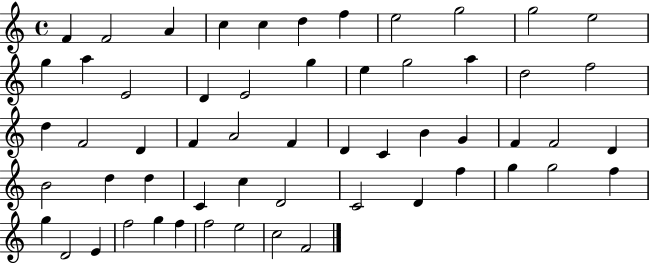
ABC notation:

X:1
T:
M:C
L:1/8
K:C
F2 F4 A2 | c2 c2 d2 f2 | e4 g4 | g4 e4 |
g2 a2 E4 | D2 E4 g2 | e2 g4 a2 | d4 f4 |
d2 F4 D2 | F2 A4 F2 | D2 C2 B2 G2 | F2 F4 D2 |
B4 d2 d2 | C2 c2 D4 | C4 D2 f2 | g2 g4 f2 |
g2 D4 E2 | f4 g2 f2 | f4 e4 | c4 F4 |]